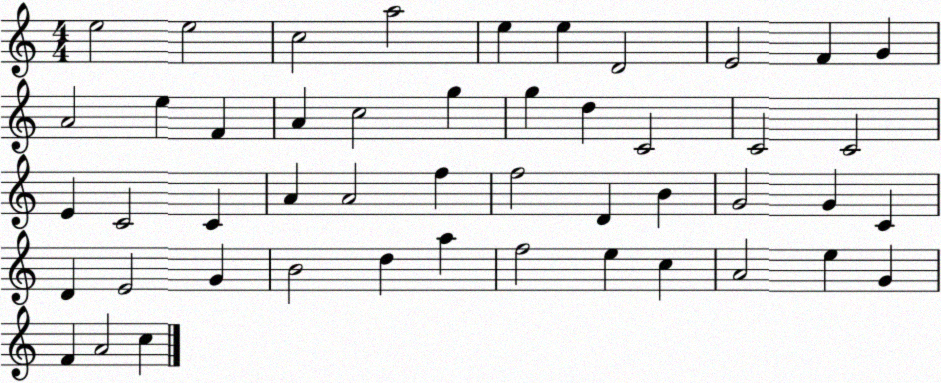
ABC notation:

X:1
T:
M:4/4
L:1/8
K:C
e4 e4 | c4 a4 | e2 e2 D4 | E4 F2 G2 |
A4 e2 F2 | A2 c4 g2 | g2 d2 C4 | C4 C4 |
E2 C4 C2 | A2 A4 f2 | f4 D2 B2 | G4 G2 C2 |
D2 E4 G2 | B4 d2 a2 | f4 e2 c2 | A4 e2 G2 |
F2 A4 c2 |]